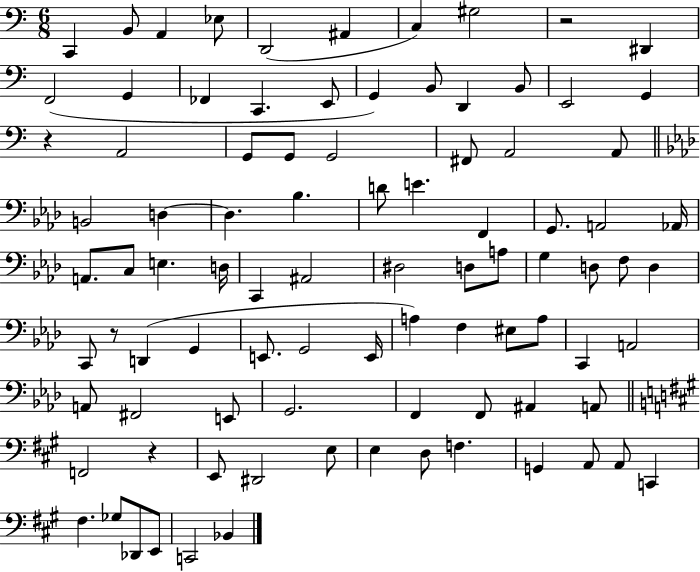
C2/q B2/e A2/q Eb3/e D2/h A#2/q C3/q G#3/h R/h D#2/q F2/h G2/q Fb2/q C2/q. E2/e G2/q B2/e D2/q B2/e E2/h G2/q R/q A2/h G2/e G2/e G2/h F#2/e A2/h A2/e B2/h D3/q D3/q. Bb3/q. D4/e E4/q. F2/q G2/e. A2/h Ab2/s A2/e. C3/e E3/q. D3/s C2/q A#2/h D#3/h D3/e A3/e G3/q D3/e F3/e D3/q C2/e R/e D2/q G2/q E2/e. G2/h E2/s A3/q F3/q E#3/e A3/e C2/q A2/h A2/e F#2/h E2/e G2/h. F2/q F2/e A#2/q A2/e F2/h R/q E2/e D#2/h E3/e E3/q D3/e F3/q. G2/q A2/e A2/e C2/q F#3/q. Gb3/e Db2/e E2/e C2/h Bb2/q